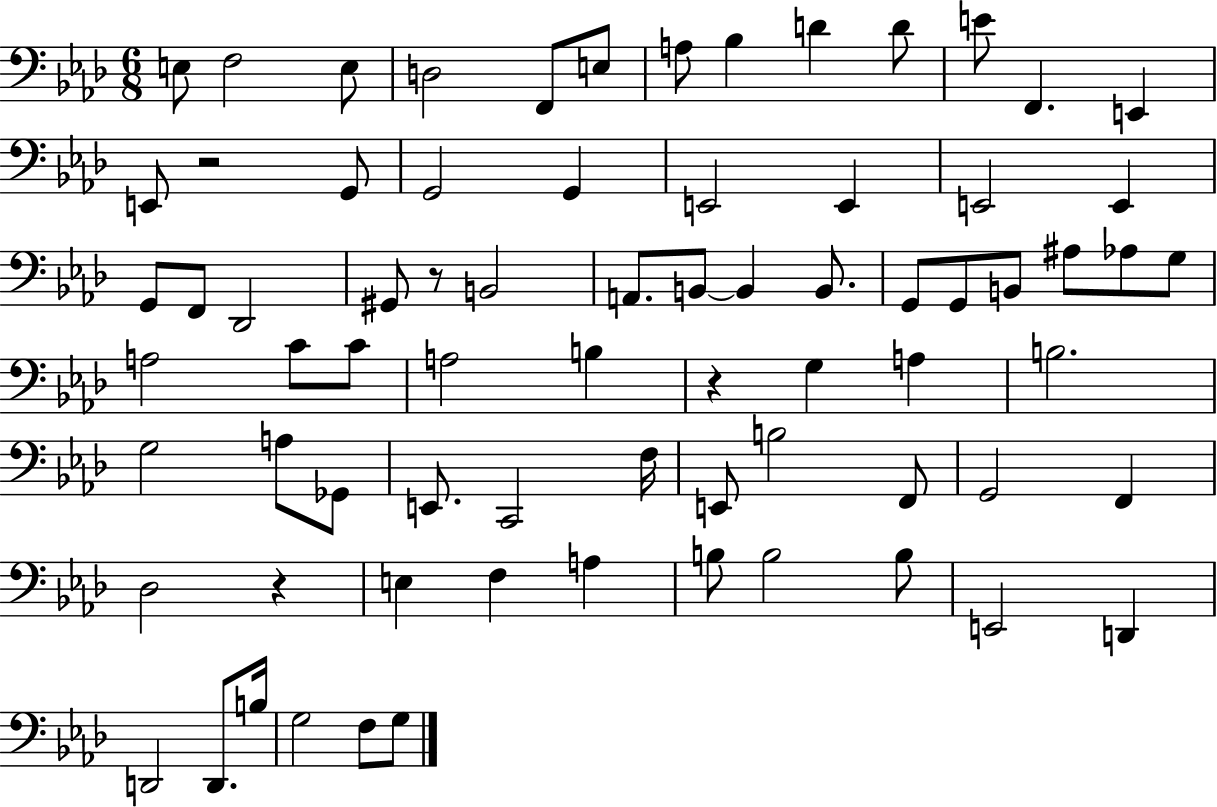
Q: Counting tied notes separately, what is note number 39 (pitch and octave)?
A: C4